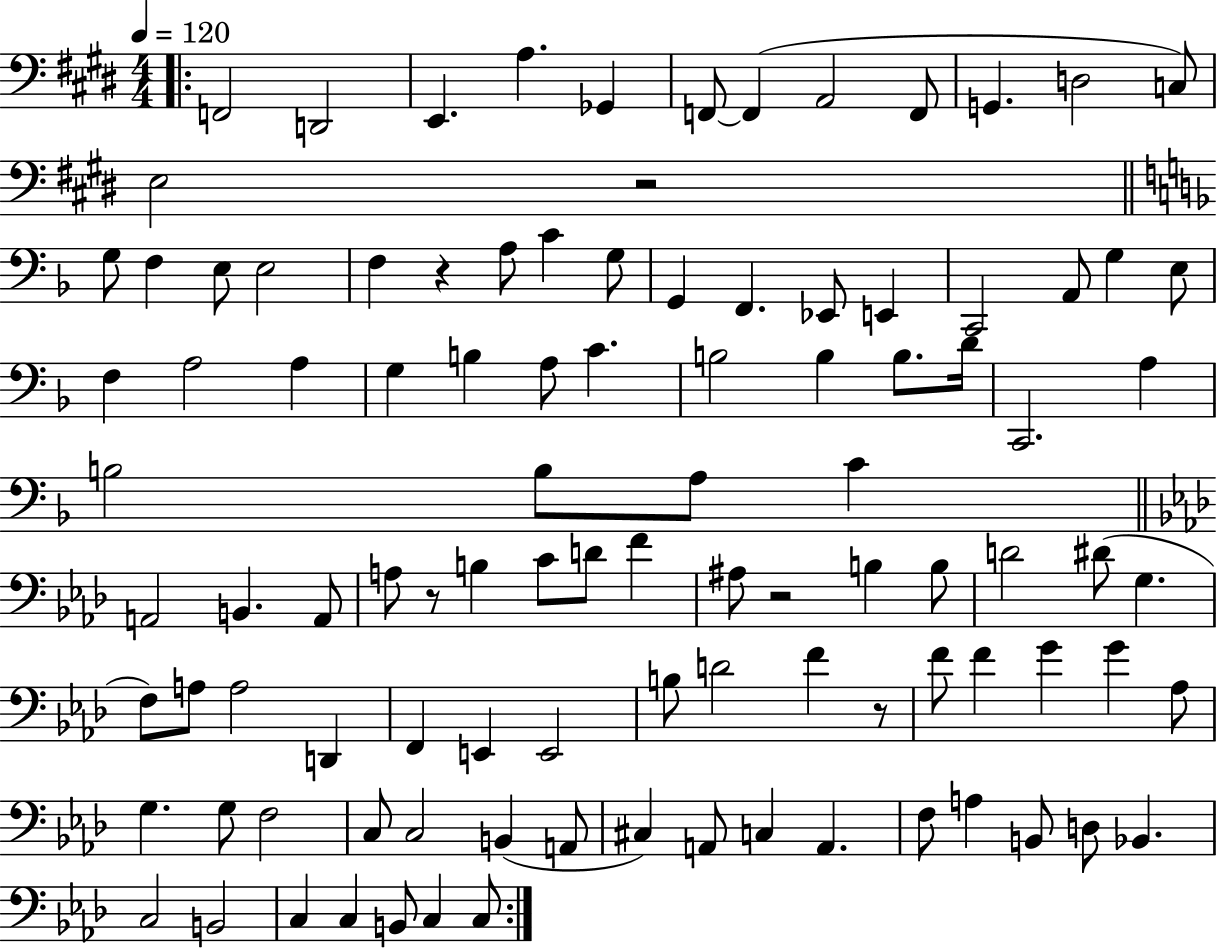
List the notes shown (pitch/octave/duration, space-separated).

F2/h D2/h E2/q. A3/q. Gb2/q F2/e F2/q A2/h F2/e G2/q. D3/h C3/e E3/h R/h G3/e F3/q E3/e E3/h F3/q R/q A3/e C4/q G3/e G2/q F2/q. Eb2/e E2/q C2/h A2/e G3/q E3/e F3/q A3/h A3/q G3/q B3/q A3/e C4/q. B3/h B3/q B3/e. D4/s C2/h. A3/q B3/h B3/e A3/e C4/q A2/h B2/q. A2/e A3/e R/e B3/q C4/e D4/e F4/q A#3/e R/h B3/q B3/e D4/h D#4/e G3/q. F3/e A3/e A3/h D2/q F2/q E2/q E2/h B3/e D4/h F4/q R/e F4/e F4/q G4/q G4/q Ab3/e G3/q. G3/e F3/h C3/e C3/h B2/q A2/e C#3/q A2/e C3/q A2/q. F3/e A3/q B2/e D3/e Bb2/q. C3/h B2/h C3/q C3/q B2/e C3/q C3/e